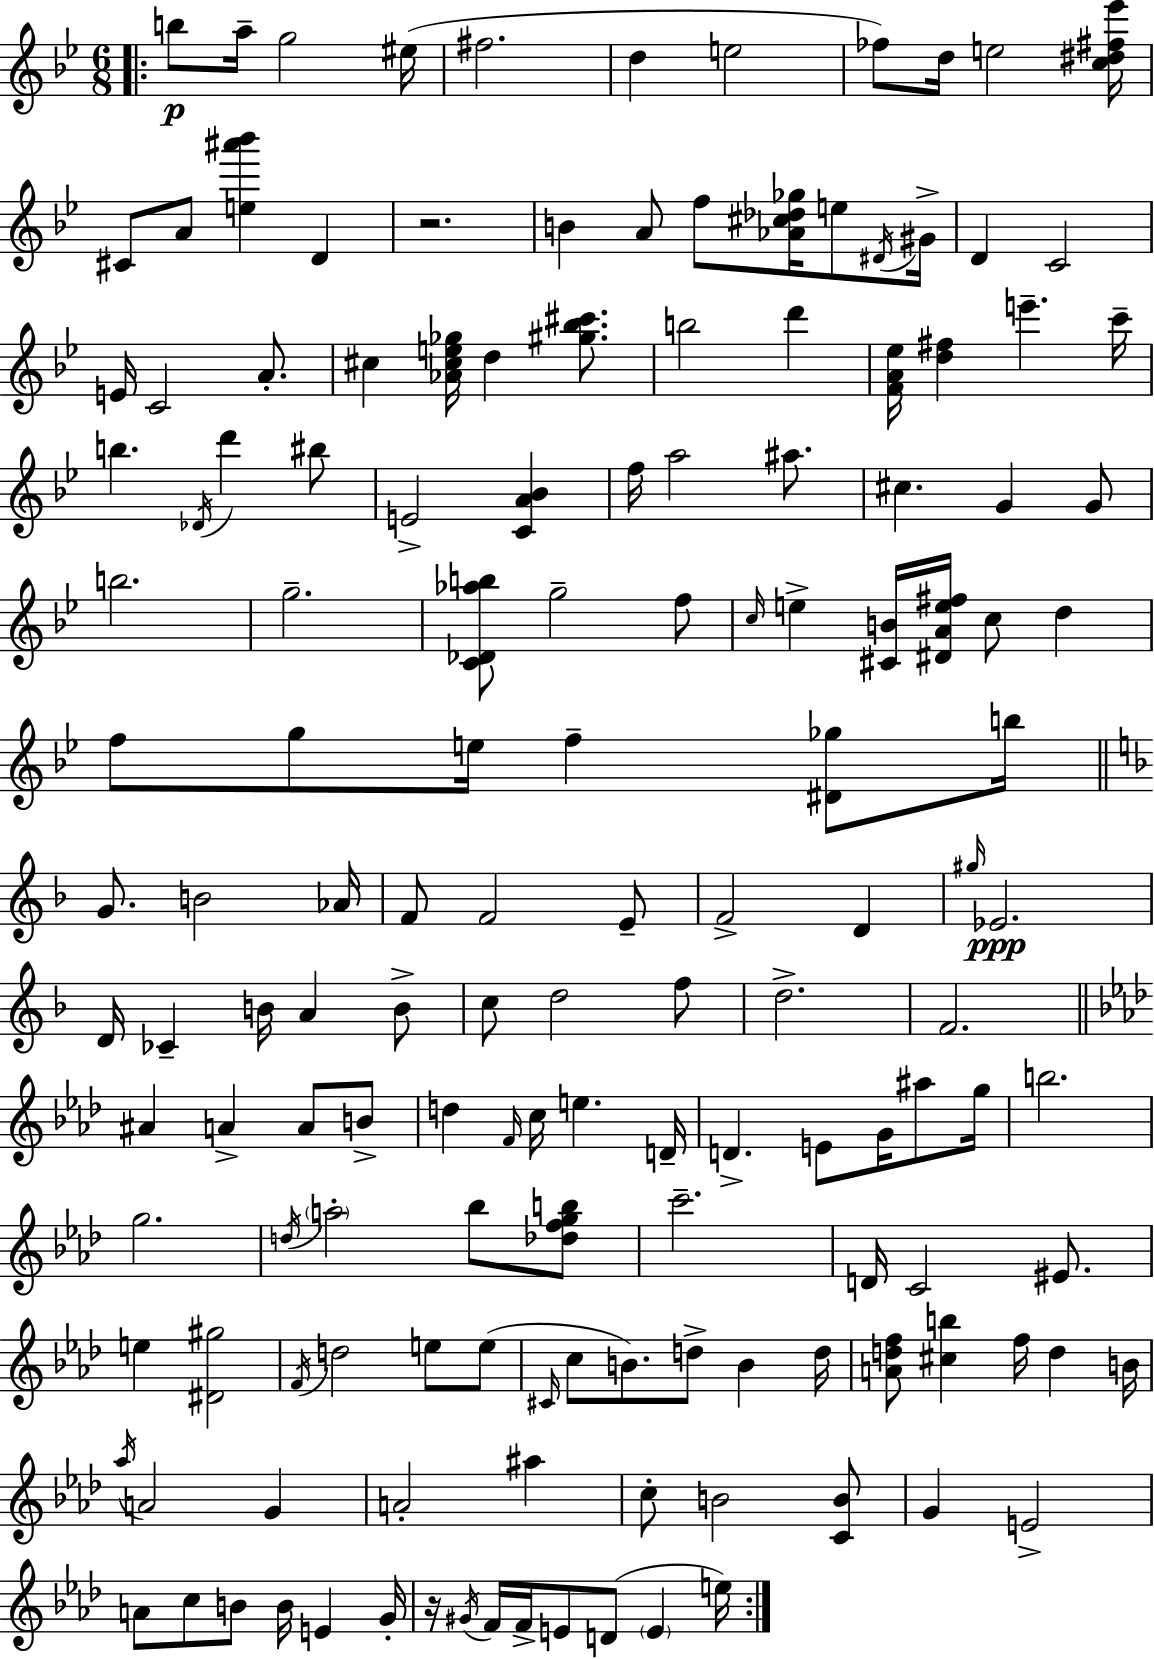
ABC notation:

X:1
T:
M:6/8
L:1/8
K:Bb
|: !p!=b !tenuto!a/2 g4 (^e/2 | ^f6 | d2 =e4 | _f) d/2 =e4 [c^d^f_e']/2 |
^C A [=e^a'b']2 D2 | z6 | =B2 A f [_A^c_d_g]/2 =e {/^D/2} !accent!^G/2 | D2 C4 |
=E/2 C4 .A3/2 | ^c2 [_A^c=e_g]/2 d2 [^gb^c']3/2 | =b4 d'2 | [FAe]/2 [d^f]2 !tenuto!=e'3 !tenuto!c'/2 |
=b3 {/_D/2} =d'2 ^b | !accent!=E4 [CAB]2 | f/2 a4 ^a3/2 | ^c3 G2 G |
=b6 | !tenuto!g6 | [C_D_a=b] !tenuto!g4 f | {c/2} !accent!=e2 [^C=B]/2 [^DA=e^f]/2 =c =d2 |
f g =e/2 !tenuto!f2 [^D_g] =b/2 ||
K:Dm
G3/2 =B4 _A/2 | F F4 !tenuto!E | !accent!F4 D2 | {^g/2} !ppp!_E6 |
D/2 !tenuto!_C2 =B/2 A2 !accent!=B | c d4 f | !accent!d6 | F6 ||
K:Fm
^A2 !accent!=A2 =A !accent!=B | =d2 {F/2} c/2 =e3 !tenuto!=D/2 | !accent!=D3 =E G/2 ^a g/2 | =b6 |
g6 | {/=d/2} .=a4 b [_dfg=b] | !tenuto!c'6 | =D/2 C4 ^E3/2 |
=e2 [^D^g]4 | {/F/2} =d4 =e (=e | {^C/2} =c =B3/2) !accent!=d =B2 =d/2 | [=A=df] [^c=b]2 f/2 =d2 =B/2 |
{/a/2} =A4 G2 | .=A4 ^a2 | .c =B4 [C=B] | G2 !accent!=E4 |
=A c =B =B/2 =E2 .G/2 | z/2 {/^G/2} F/2 !accent!F/2 =E (=D =E2 =e/2) :|